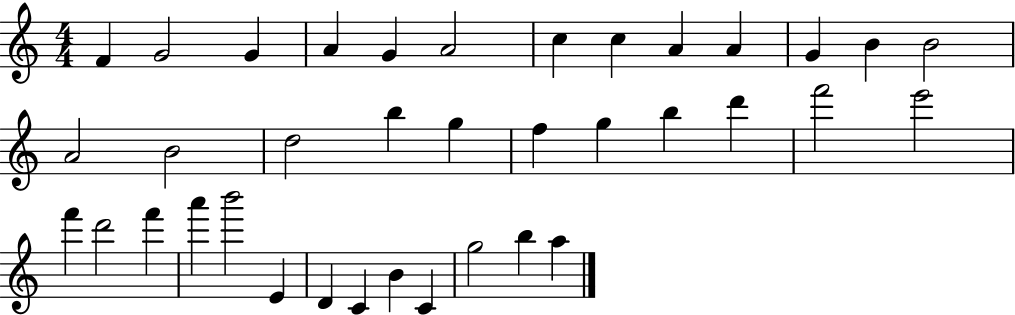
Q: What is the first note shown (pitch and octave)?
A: F4